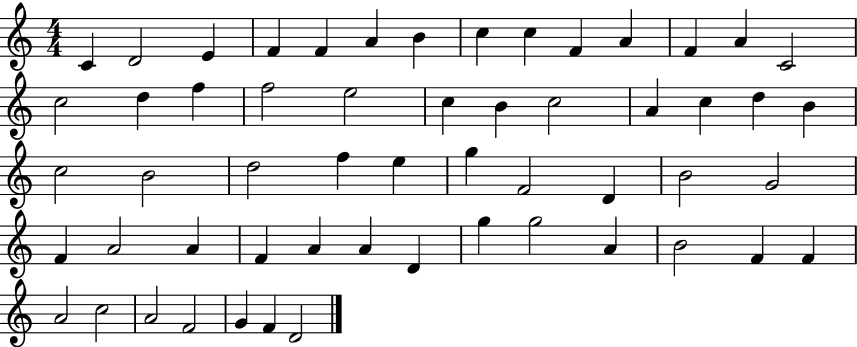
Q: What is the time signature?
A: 4/4